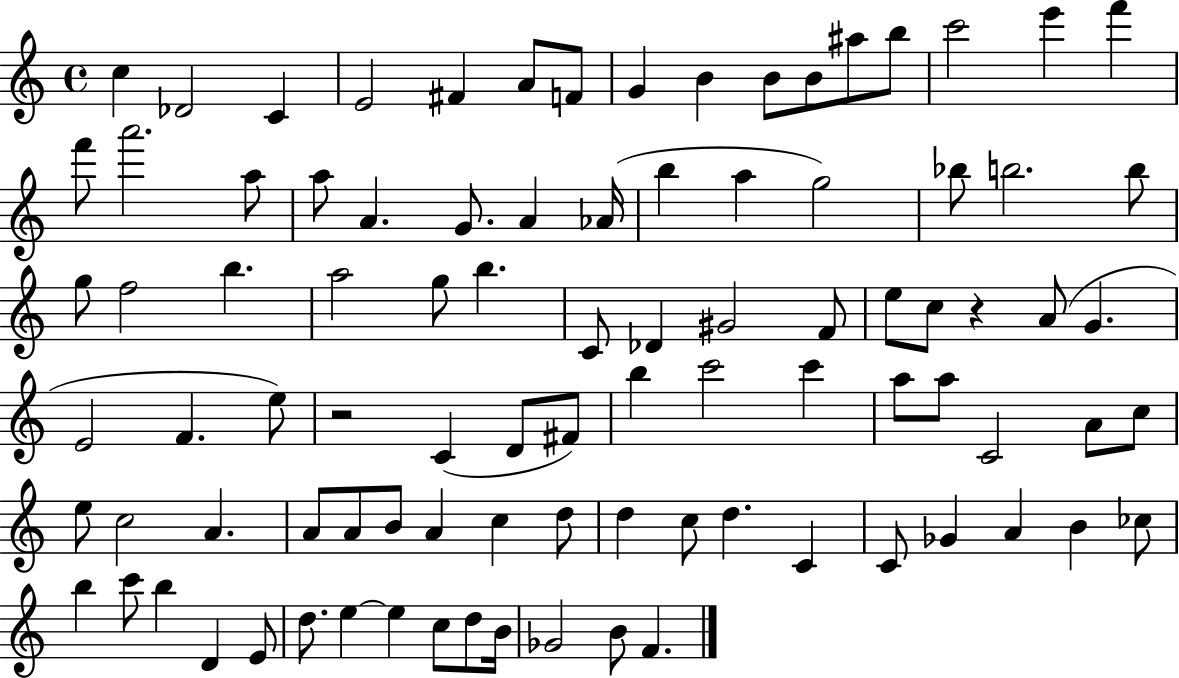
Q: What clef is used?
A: treble